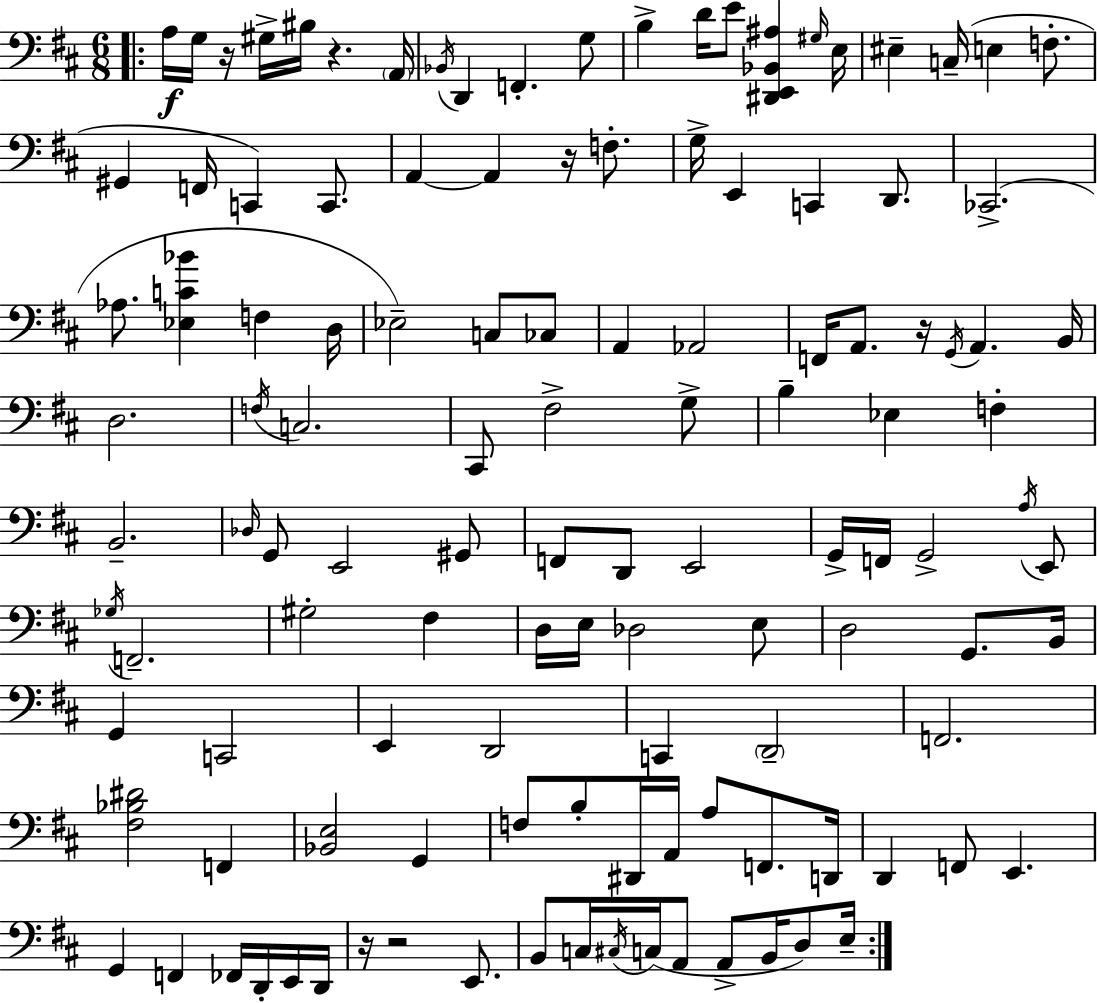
A3/s G3/s R/s G#3/s B#3/s R/q. A2/s {Bb2/s} D2/q F2/q. G3/e B3/q D4/s E4/e [D#2,E2,Bb2,A#3]/q {G#3/s} E3/s E#3/q C3/s E3/q F3/e. G#2/q F2/s C2/q C2/e. A2/q A2/q R/s F3/e. G3/s E2/q C2/q D2/e. Cb2/h. Ab3/e. [Eb3,C4,Bb4]/q F3/q D3/s Eb3/h C3/e Cb3/e A2/q Ab2/h F2/s A2/e. R/s {G2/s} A2/q. B2/s D3/h. {F3/s} C3/h. C#2/e F#3/h G3/e B3/q Eb3/q F3/q B2/h. {Db3/s} G2/e E2/h G#2/e F2/e D2/e E2/h G2/s F2/s G2/h {A3/s} E2/e {Gb3/s} F2/h. G#3/h F#3/q D3/s E3/s Db3/h E3/e D3/h G2/e. B2/s G2/q C2/h E2/q D2/h C2/q D2/h F2/h. [F#3,Bb3,D#4]/h F2/q [Bb2,E3]/h G2/q F3/e B3/e D#2/s A2/s A3/e F2/e. D2/s D2/q F2/e E2/q. G2/q F2/q Fb2/s D2/s E2/s D2/s R/s R/h E2/e. B2/e C3/s {C#3/s} C3/s A2/e A2/e B2/s D3/e E3/s